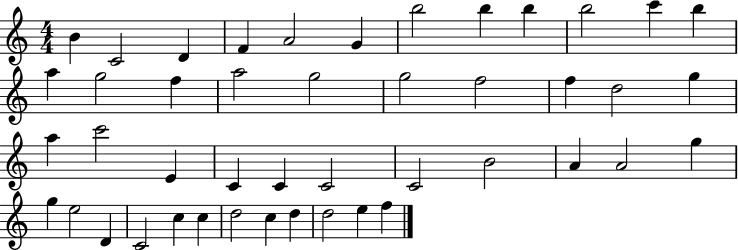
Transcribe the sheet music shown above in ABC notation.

X:1
T:
M:4/4
L:1/8
K:C
B2 C4 D2 | F2 A4 G2 | b4 b2 b2 | b4 c'2 b2 |
a2 g4 f2 | a4 g4 | g4 f4 | f2 d4 g2 |
a2 c'4 E2 | C2 C2 C4 | C4 B4 | A2 A4 g2 |
g2 e4 D2 | C4 c2 c2 | d4 c2 d2 | d4 e2 f2 |]